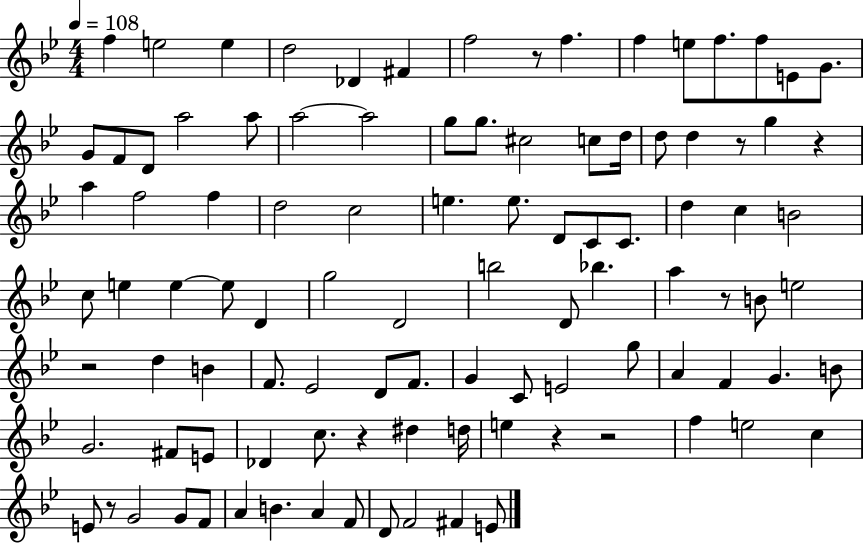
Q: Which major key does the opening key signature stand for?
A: Bb major